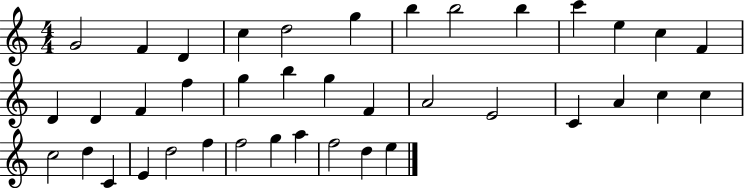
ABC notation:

X:1
T:
M:4/4
L:1/8
K:C
G4 F2 D2 | c2 d4 g2 | b2 b4 b2 | c'2 e2 c2 F2 |
D2 D2 F2 f2 | g2 b2 g2 F2 | A4 E4 | C2 A2 c2 c2 |
c4 d2 C2 | E2 d4 f2 | f4 g2 a2 | f4 d2 e2 |]